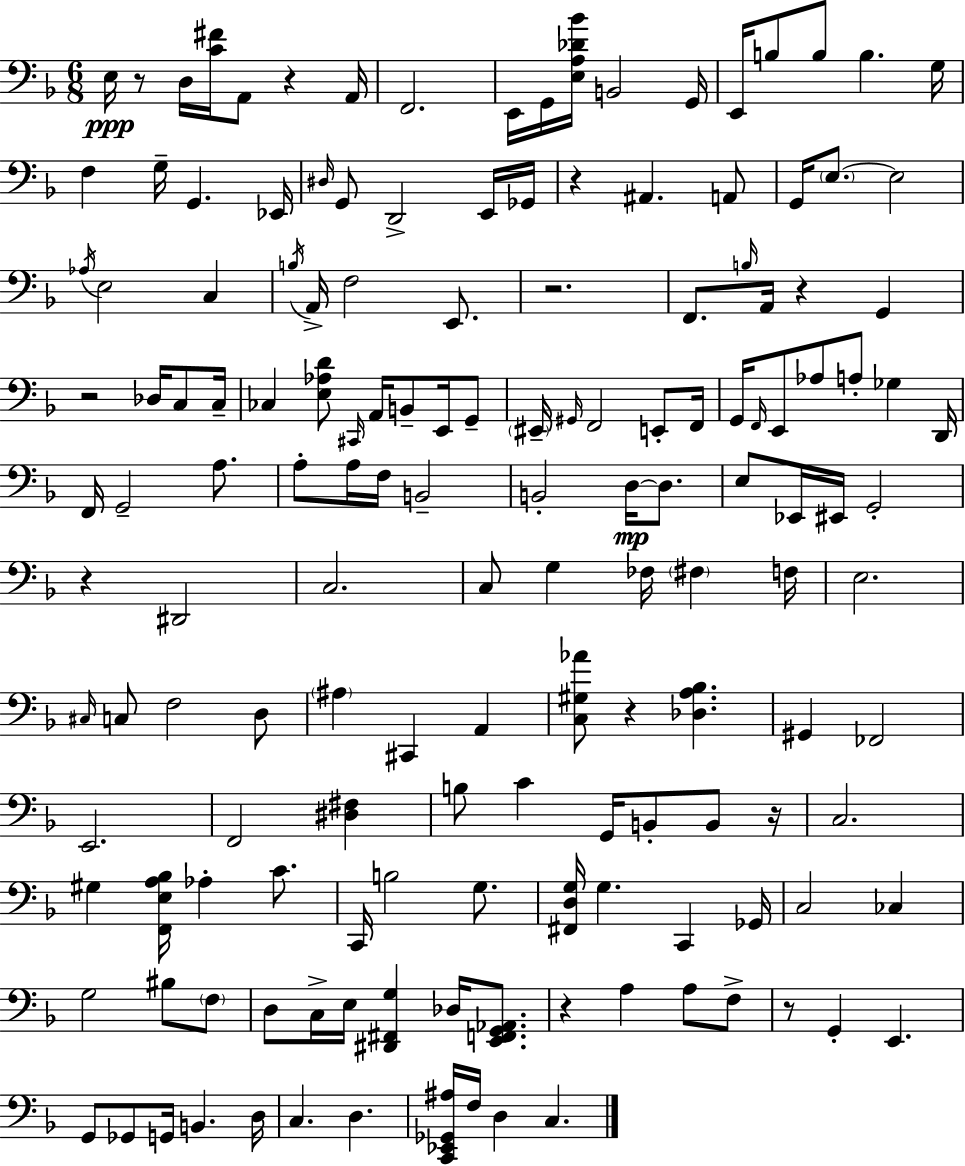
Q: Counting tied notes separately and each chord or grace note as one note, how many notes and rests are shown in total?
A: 154